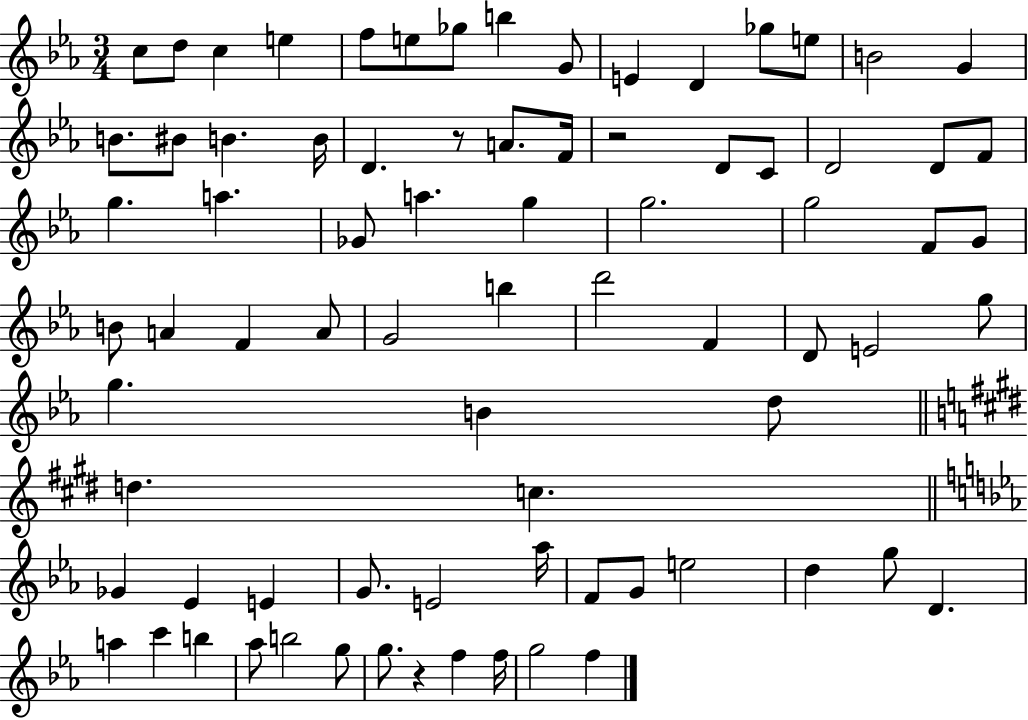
C5/e D5/e C5/q E5/q F5/e E5/e Gb5/e B5/q G4/e E4/q D4/q Gb5/e E5/e B4/h G4/q B4/e. B#4/e B4/q. B4/s D4/q. R/e A4/e. F4/s R/h D4/e C4/e D4/h D4/e F4/e G5/q. A5/q. Gb4/e A5/q. G5/q G5/h. G5/h F4/e G4/e B4/e A4/q F4/q A4/e G4/h B5/q D6/h F4/q D4/e E4/h G5/e G5/q. B4/q D5/e D5/q. C5/q. Gb4/q Eb4/q E4/q G4/e. E4/h Ab5/s F4/e G4/e E5/h D5/q G5/e D4/q. A5/q C6/q B5/q Ab5/e B5/h G5/e G5/e. R/q F5/q F5/s G5/h F5/q